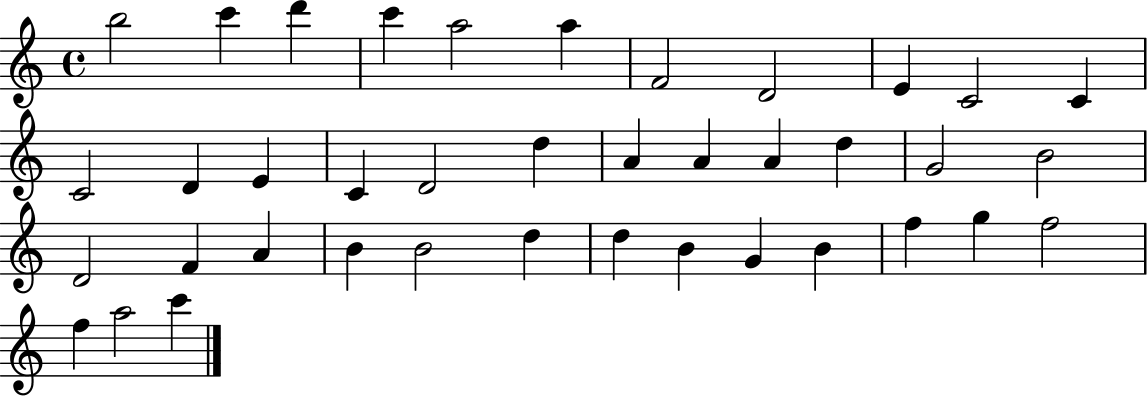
X:1
T:
M:C
L:1/8
K:C
b4 c'2 d'2 | c'2 a4 a2 | F4 D4 | E2 C4 C2 |
C4 D2 E2 | C2 D4 d2 | A2 A2 A2 d2 | G4 B4 |
D4 F2 A2 | B2 B4 d2 | d2 B2 G2 B2 | f2 g2 f4 |
f2 a4 c'2 |]